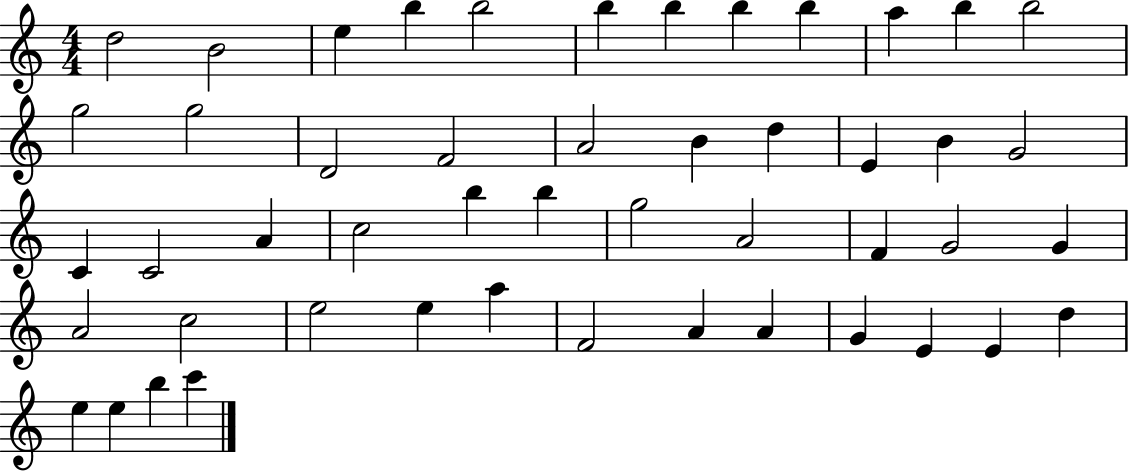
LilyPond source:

{
  \clef treble
  \numericTimeSignature
  \time 4/4
  \key c \major
  d''2 b'2 | e''4 b''4 b''2 | b''4 b''4 b''4 b''4 | a''4 b''4 b''2 | \break g''2 g''2 | d'2 f'2 | a'2 b'4 d''4 | e'4 b'4 g'2 | \break c'4 c'2 a'4 | c''2 b''4 b''4 | g''2 a'2 | f'4 g'2 g'4 | \break a'2 c''2 | e''2 e''4 a''4 | f'2 a'4 a'4 | g'4 e'4 e'4 d''4 | \break e''4 e''4 b''4 c'''4 | \bar "|."
}